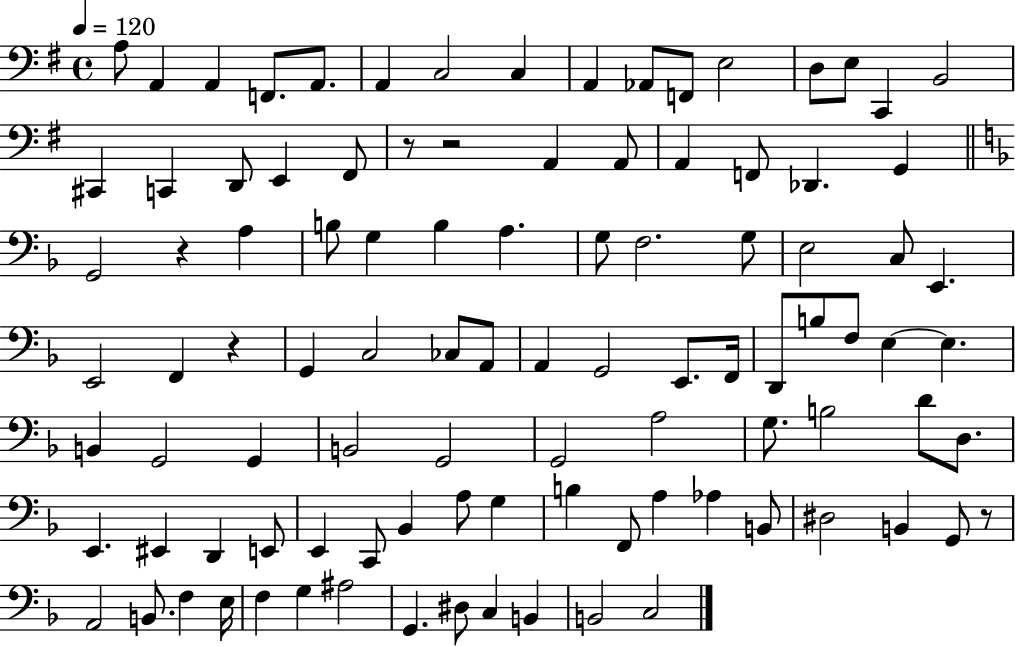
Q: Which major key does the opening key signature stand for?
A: G major